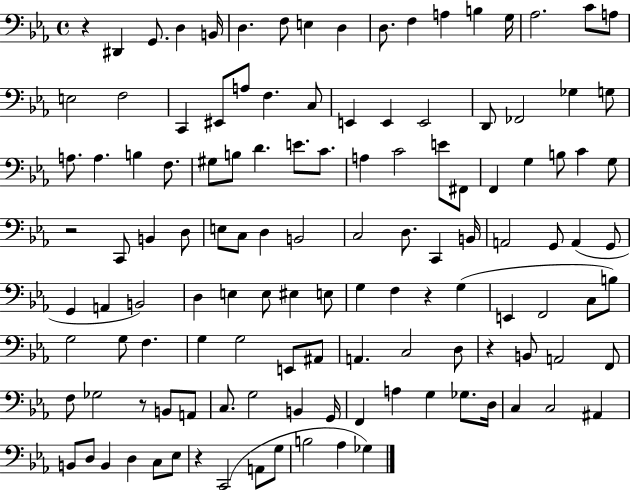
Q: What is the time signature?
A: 4/4